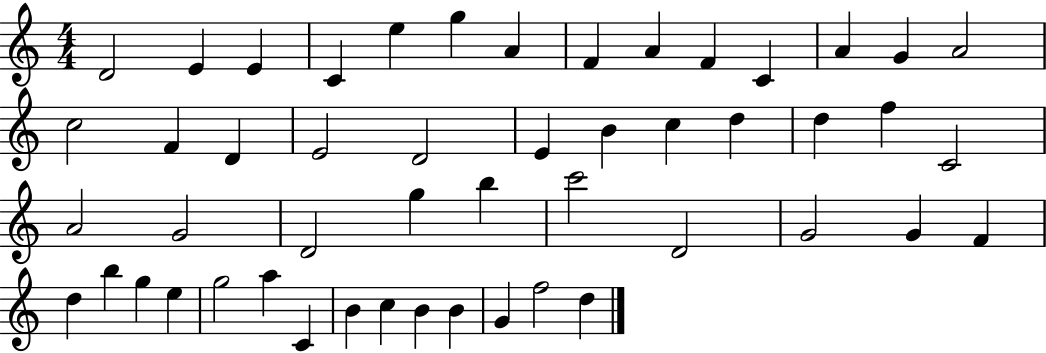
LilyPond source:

{
  \clef treble
  \numericTimeSignature
  \time 4/4
  \key c \major
  d'2 e'4 e'4 | c'4 e''4 g''4 a'4 | f'4 a'4 f'4 c'4 | a'4 g'4 a'2 | \break c''2 f'4 d'4 | e'2 d'2 | e'4 b'4 c''4 d''4 | d''4 f''4 c'2 | \break a'2 g'2 | d'2 g''4 b''4 | c'''2 d'2 | g'2 g'4 f'4 | \break d''4 b''4 g''4 e''4 | g''2 a''4 c'4 | b'4 c''4 b'4 b'4 | g'4 f''2 d''4 | \break \bar "|."
}